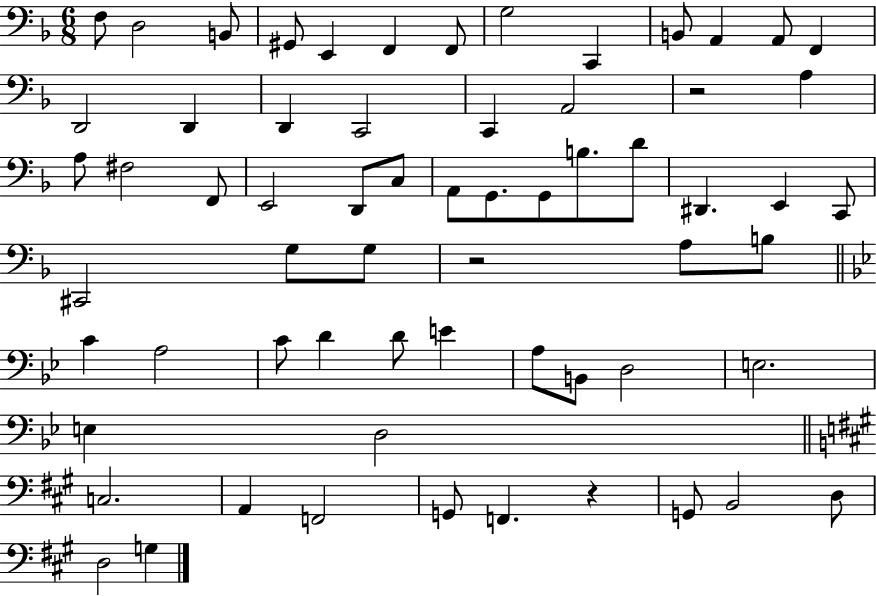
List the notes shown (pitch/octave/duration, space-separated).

F3/e D3/h B2/e G#2/e E2/q F2/q F2/e G3/h C2/q B2/e A2/q A2/e F2/q D2/h D2/q D2/q C2/h C2/q A2/h R/h A3/q A3/e F#3/h F2/e E2/h D2/e C3/e A2/e G2/e. G2/e B3/e. D4/e D#2/q. E2/q C2/e C#2/h G3/e G3/e R/h A3/e B3/e C4/q A3/h C4/e D4/q D4/e E4/q A3/e B2/e D3/h E3/h. E3/q D3/h C3/h. A2/q F2/h G2/e F2/q. R/q G2/e B2/h D3/e D3/h G3/q